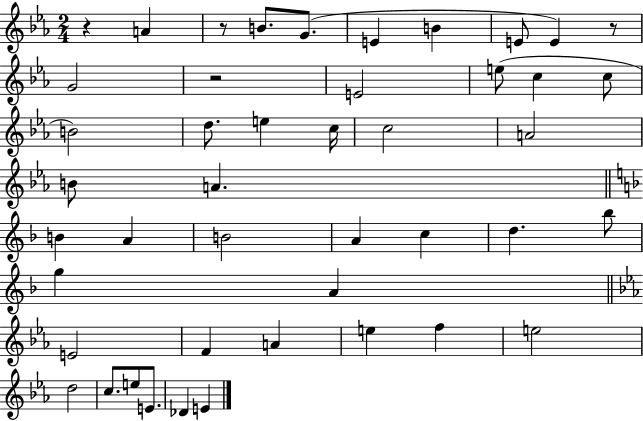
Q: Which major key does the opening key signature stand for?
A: Eb major